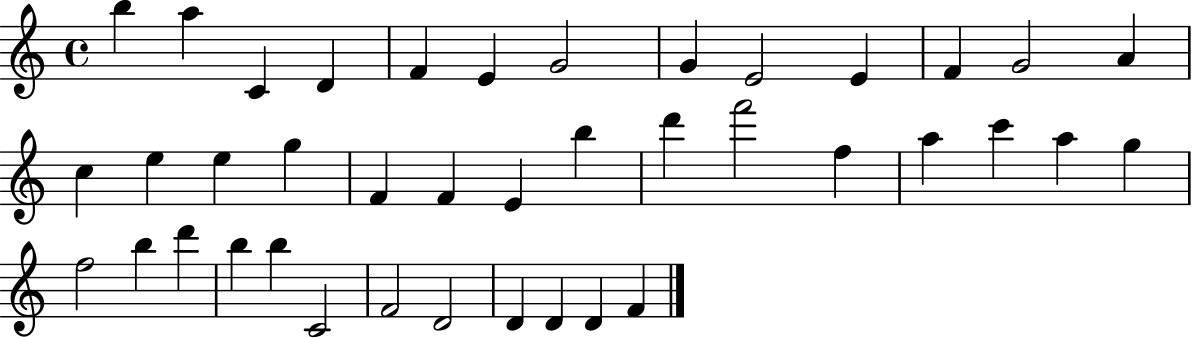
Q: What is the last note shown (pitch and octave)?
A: F4